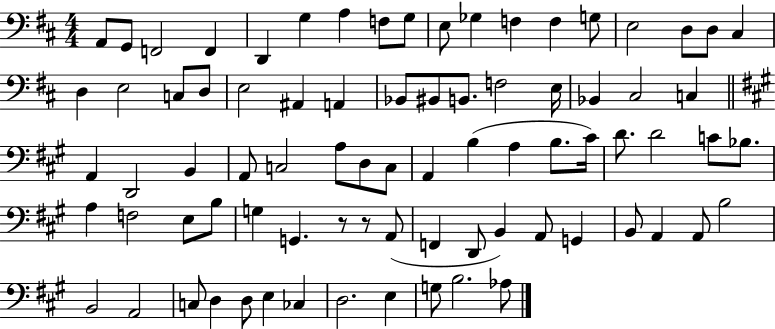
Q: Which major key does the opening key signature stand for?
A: D major